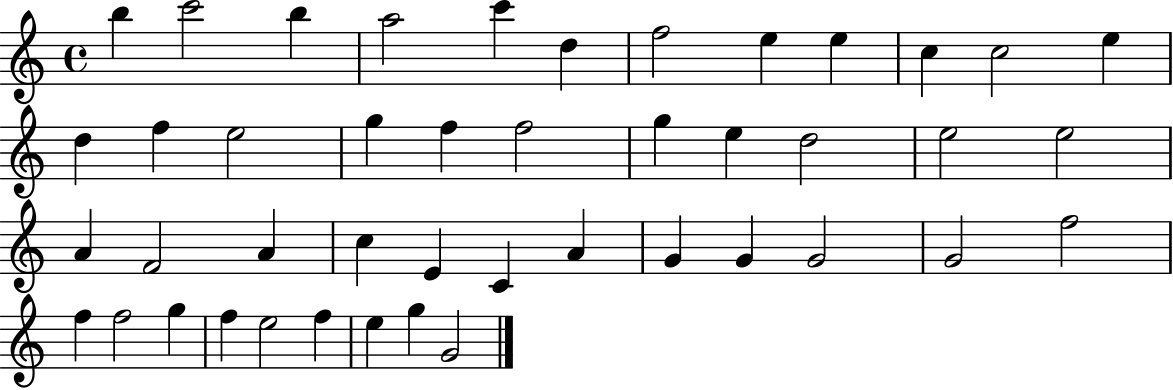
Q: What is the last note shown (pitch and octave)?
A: G4